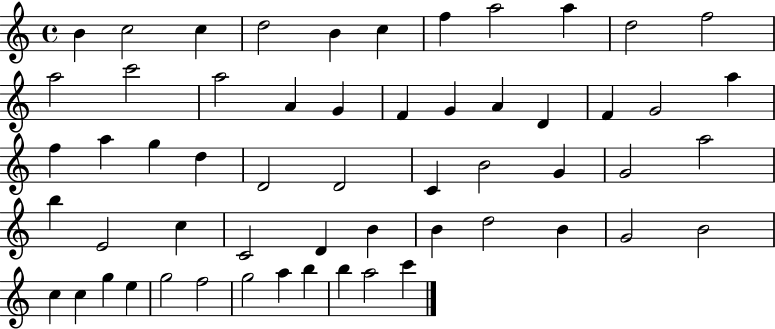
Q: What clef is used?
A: treble